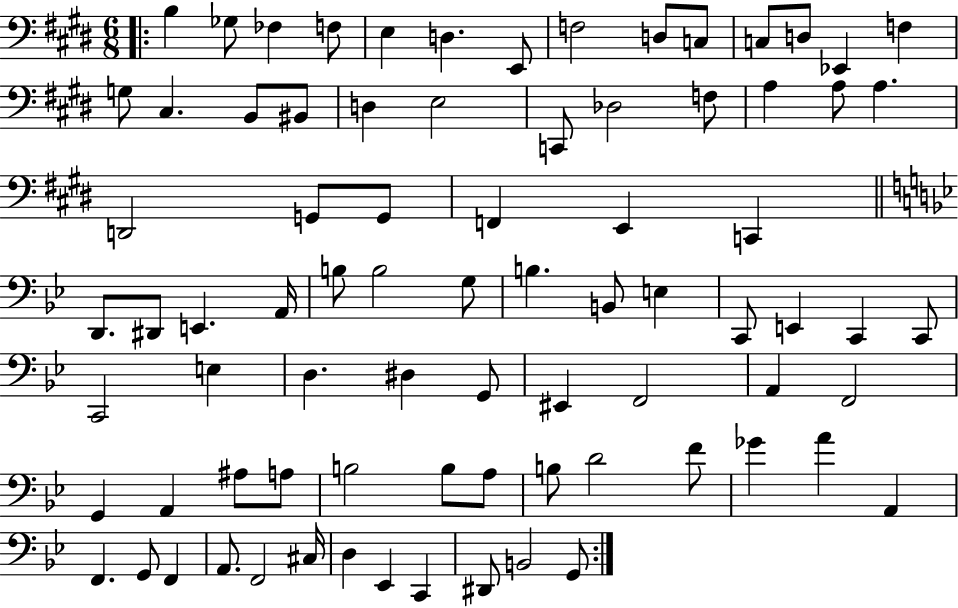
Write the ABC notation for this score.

X:1
T:
M:6/8
L:1/8
K:E clef=bass
|: B,2 _G, _F,2 =F, | E,2 =D,3 E,, | =F,4 =D, =C, | =C, =D, _E,,2 =F,2 |
=G, C,3 B,, ^B,, | =D,2 E,4 | =C,, _D,4 =F, | A,2 A, A,3 |
=D,,4 =G,, =G,, | =F,,2 E,,2 =C,,2 ||
K:Bb clef=bass
D,,3/2 ^D,, =E,,3 A,,/2 | =B, =B,4 G, | =B,3 =B,, =E,2 | C,, =E,,2 C,,2 C,, |
C,,4 =E,2 | D,3 ^D,2 G,, | ^E,,2 F,,4 | A,,2 F,,4 |
G,,2 A,,2 ^A, =A, | =B,4 =B, A, | =B, D4 F | _G2 A2 A,,2 |
F,,3 G,, F,,2 | A,,3/2 F,,4 ^C,/2 | D,2 E,,2 C,,2 | ^D,, =B,,4 G,, :|